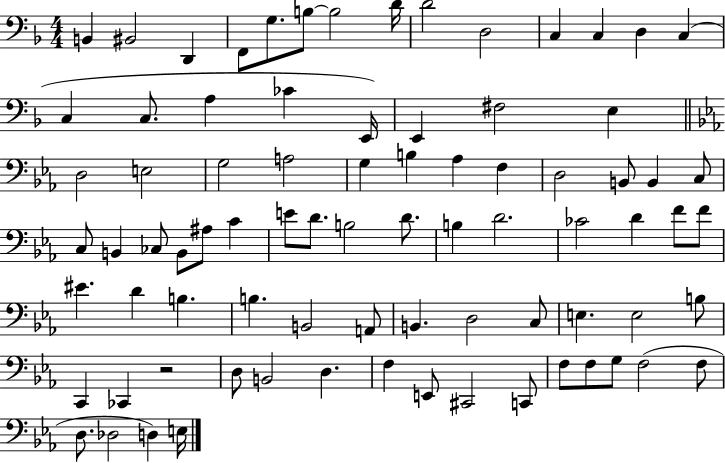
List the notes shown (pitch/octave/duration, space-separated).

B2/q B#2/h D2/q F2/e G3/e. B3/e B3/h D4/s D4/h D3/h C3/q C3/q D3/q C3/q C3/q C3/e. A3/q Cb4/q E2/s E2/q F#3/h E3/q D3/h E3/h G3/h A3/h G3/q B3/q Ab3/q F3/q D3/h B2/e B2/q C3/e C3/e B2/q Cb3/e B2/e A#3/e C4/q E4/e D4/e. B3/h D4/e. B3/q D4/h. Cb4/h D4/q F4/e F4/e E#4/q. D4/q B3/q. B3/q. B2/h A2/e B2/q. D3/h C3/e E3/q. E3/h B3/e C2/q Cb2/q R/h D3/e B2/h D3/q. F3/q E2/e C#2/h C2/e F3/e F3/e G3/e F3/h F3/e D3/e. Db3/h D3/q E3/s